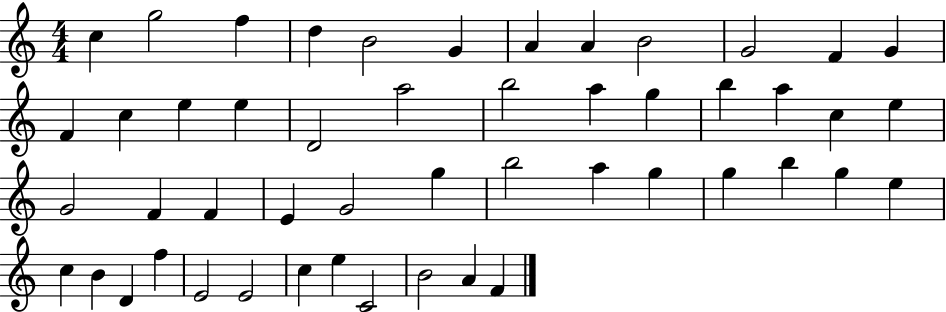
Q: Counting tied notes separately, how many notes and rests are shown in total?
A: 50